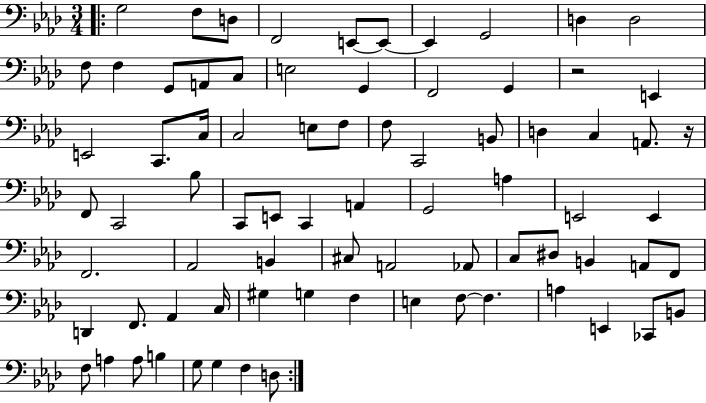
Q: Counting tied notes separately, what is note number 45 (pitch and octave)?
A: Ab2